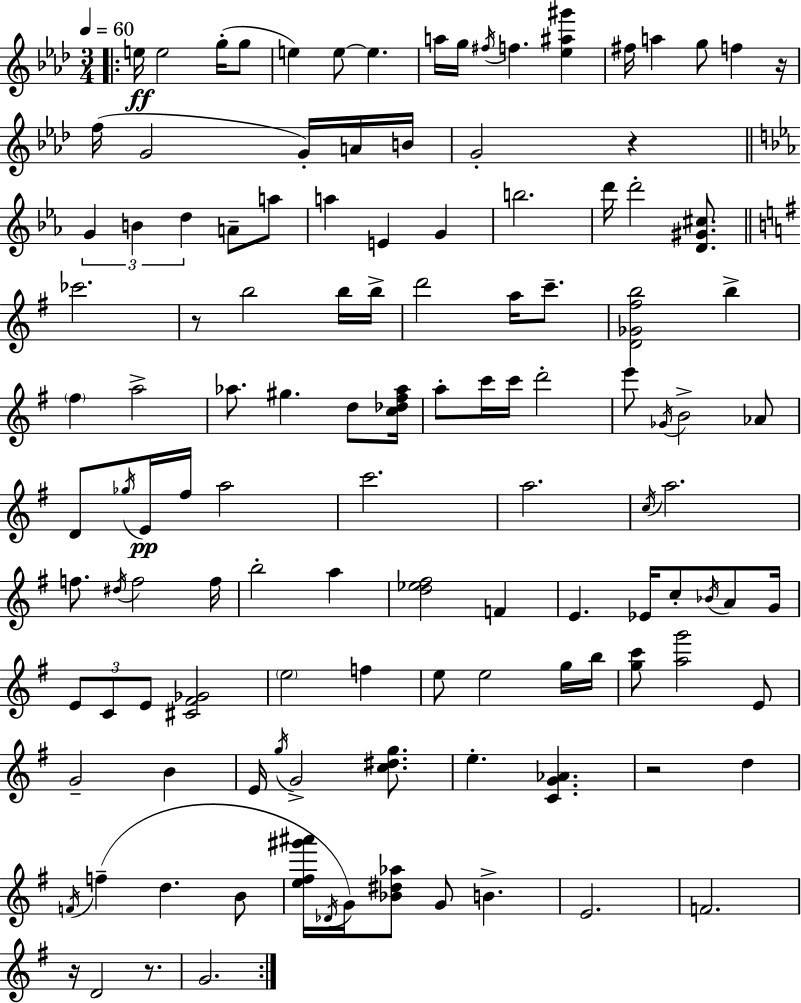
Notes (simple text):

E5/s E5/h G5/s G5/e E5/q E5/e E5/q. A5/s G5/s {F#5/s} F5/q. [Eb5,A#5,G#6]/q F#5/s A5/q G5/e F5/q R/s F5/s G4/h G4/s A4/s B4/s G4/h R/q 3(G4/q B4/q D5/q) A4/e A5/e A5/q E4/q G4/q B5/h. D6/s D6/h [D4,G#4,C#5]/e. Cb6/h. R/e B5/h B5/s B5/s D6/h A5/s C6/e. [D4,Gb4,F#5,B5]/h B5/q F#5/q A5/h Ab5/e. G#5/q. D5/e [C5,Db5,F#5,Ab5]/s A5/e C6/s C6/s D6/h E6/e {Gb4/s} B4/h Ab4/e D4/e {Gb5/s} E4/s F#5/s A5/h C6/h. A5/h. {C5/s} A5/h. F5/e. {D#5/s} F5/h F5/s B5/h A5/q [D5,Eb5,F#5]/h F4/q E4/q. Eb4/s C5/e {Bb4/s} A4/e G4/s 3(E4/e C4/e E4/e) [C#4,F#4,Gb4]/h E5/h F5/q E5/e E5/h G5/s B5/s [G5,C6]/e [A5,G6]/h E4/e G4/h B4/q E4/s {G5/s} G4/h [C5,D#5,G5]/e. E5/q. [C4,G4,Ab4]/q. R/h D5/q {F4/s} F5/q D5/q. B4/e [E5,F#5,G#6,A#6]/s {Db4/s} G4/s [Bb4,D#5,Ab5]/e G4/e B4/q. E4/h. F4/h. R/s D4/h R/e. G4/h.